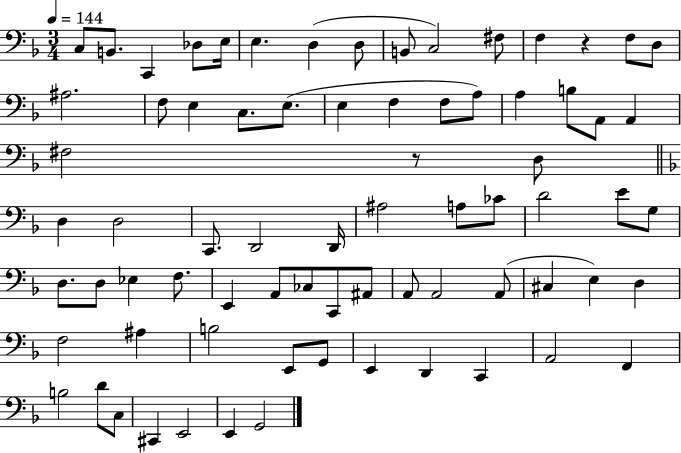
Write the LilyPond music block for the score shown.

{
  \clef bass
  \numericTimeSignature
  \time 3/4
  \key f \major
  \tempo 4 = 144
  c8 b,8. c,4 des8 e16 | e4. d4( d8 | b,8 c2) fis8 | f4 r4 f8 d8 | \break ais2. | f8 e4 c8. e8.( | e4 f4 f8 a8) | a4 b8 a,8 a,4 | \break fis2 r8 d8 | \bar "||" \break \key f \major d4 d2 | c,8. d,2 d,16 | ais2 a8 ces'8 | d'2 e'8 g8 | \break d8. d8 ees4 f8. | e,4 a,8 ces8 c,8 ais,8 | a,8 a,2 a,8( | cis4 e4) d4 | \break f2 ais4 | b2 e,8 g,8 | e,4 d,4 c,4 | a,2 f,4 | \break b2 d'8 c8 | cis,4 e,2 | e,4 g,2 | \bar "|."
}